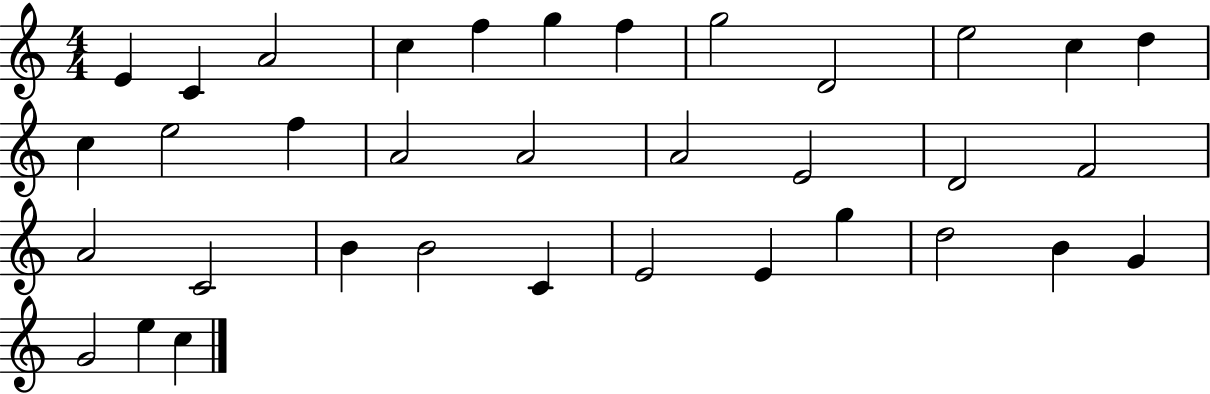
{
  \clef treble
  \numericTimeSignature
  \time 4/4
  \key c \major
  e'4 c'4 a'2 | c''4 f''4 g''4 f''4 | g''2 d'2 | e''2 c''4 d''4 | \break c''4 e''2 f''4 | a'2 a'2 | a'2 e'2 | d'2 f'2 | \break a'2 c'2 | b'4 b'2 c'4 | e'2 e'4 g''4 | d''2 b'4 g'4 | \break g'2 e''4 c''4 | \bar "|."
}